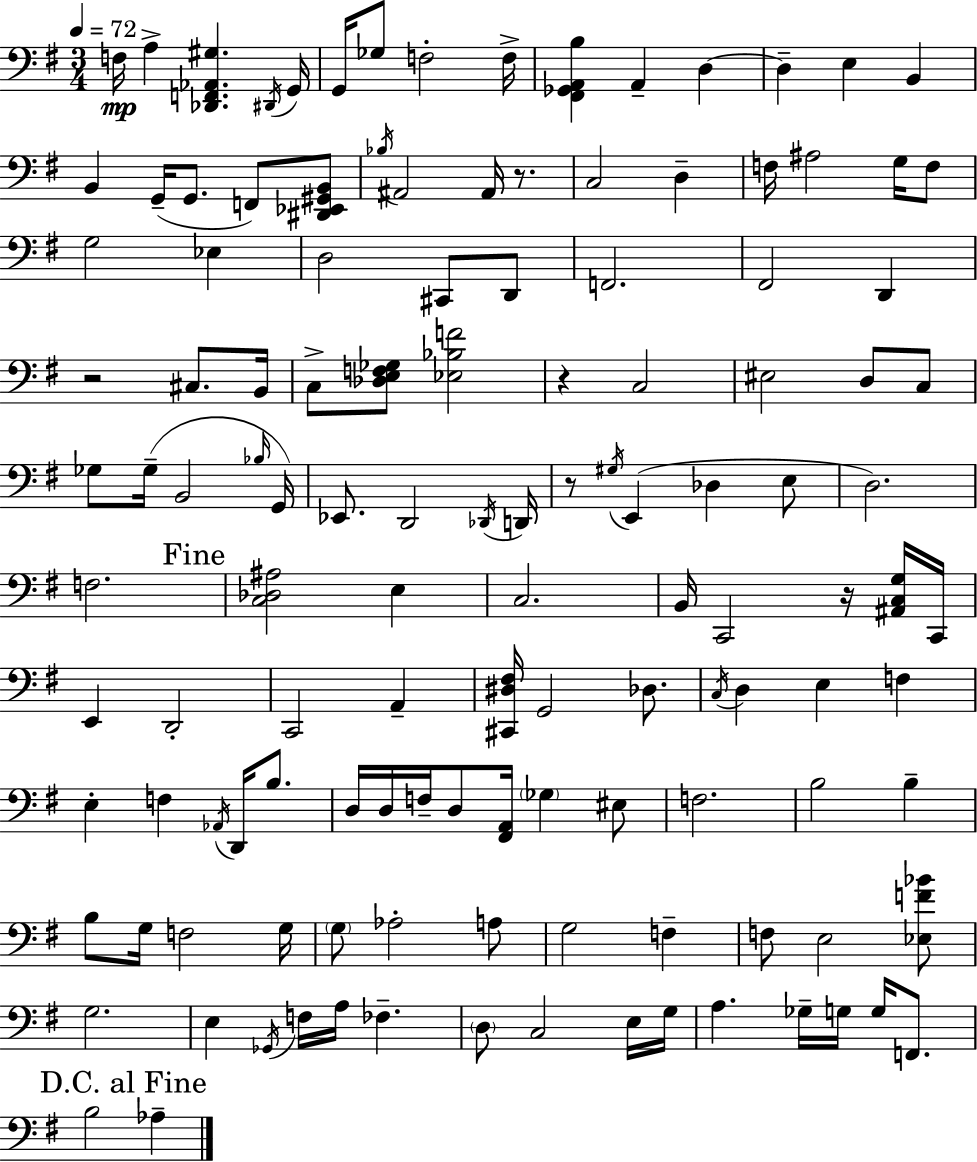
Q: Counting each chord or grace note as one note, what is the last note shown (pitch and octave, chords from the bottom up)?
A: Ab3